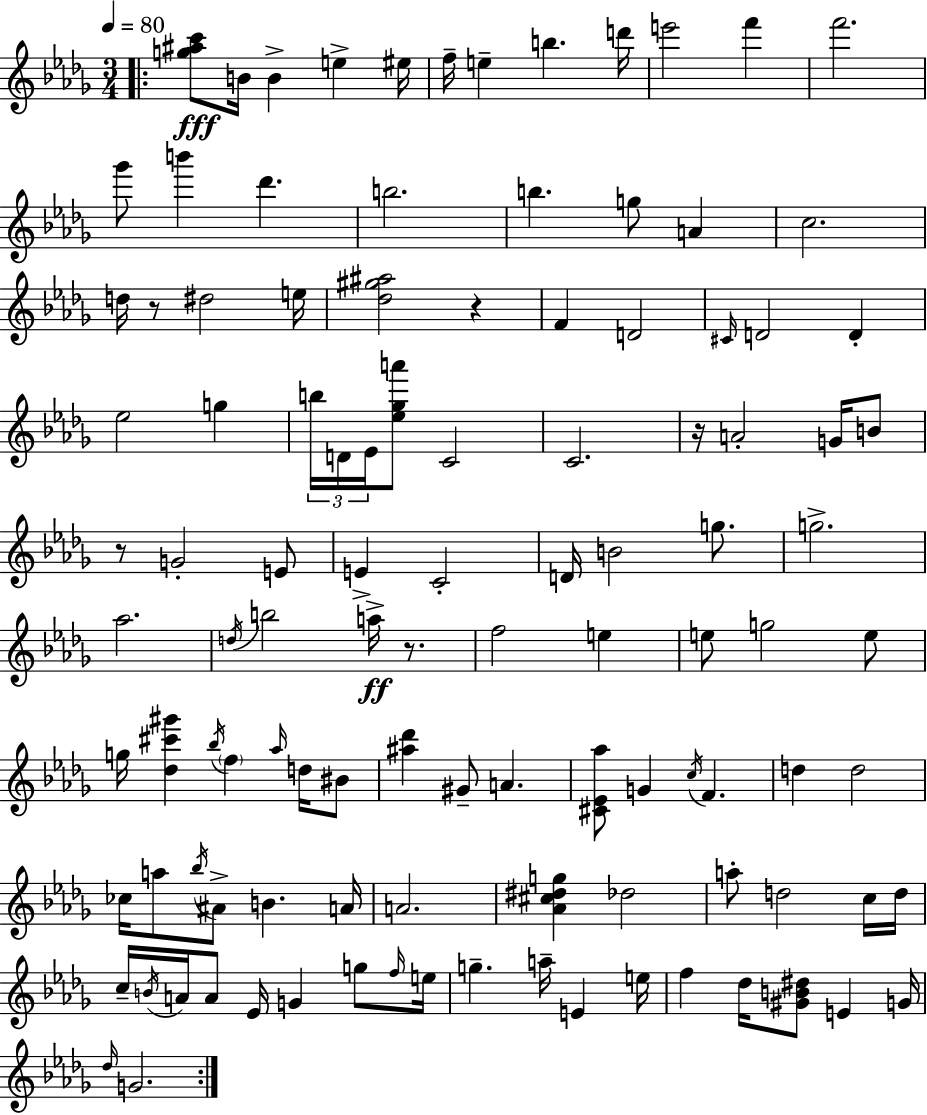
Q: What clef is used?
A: treble